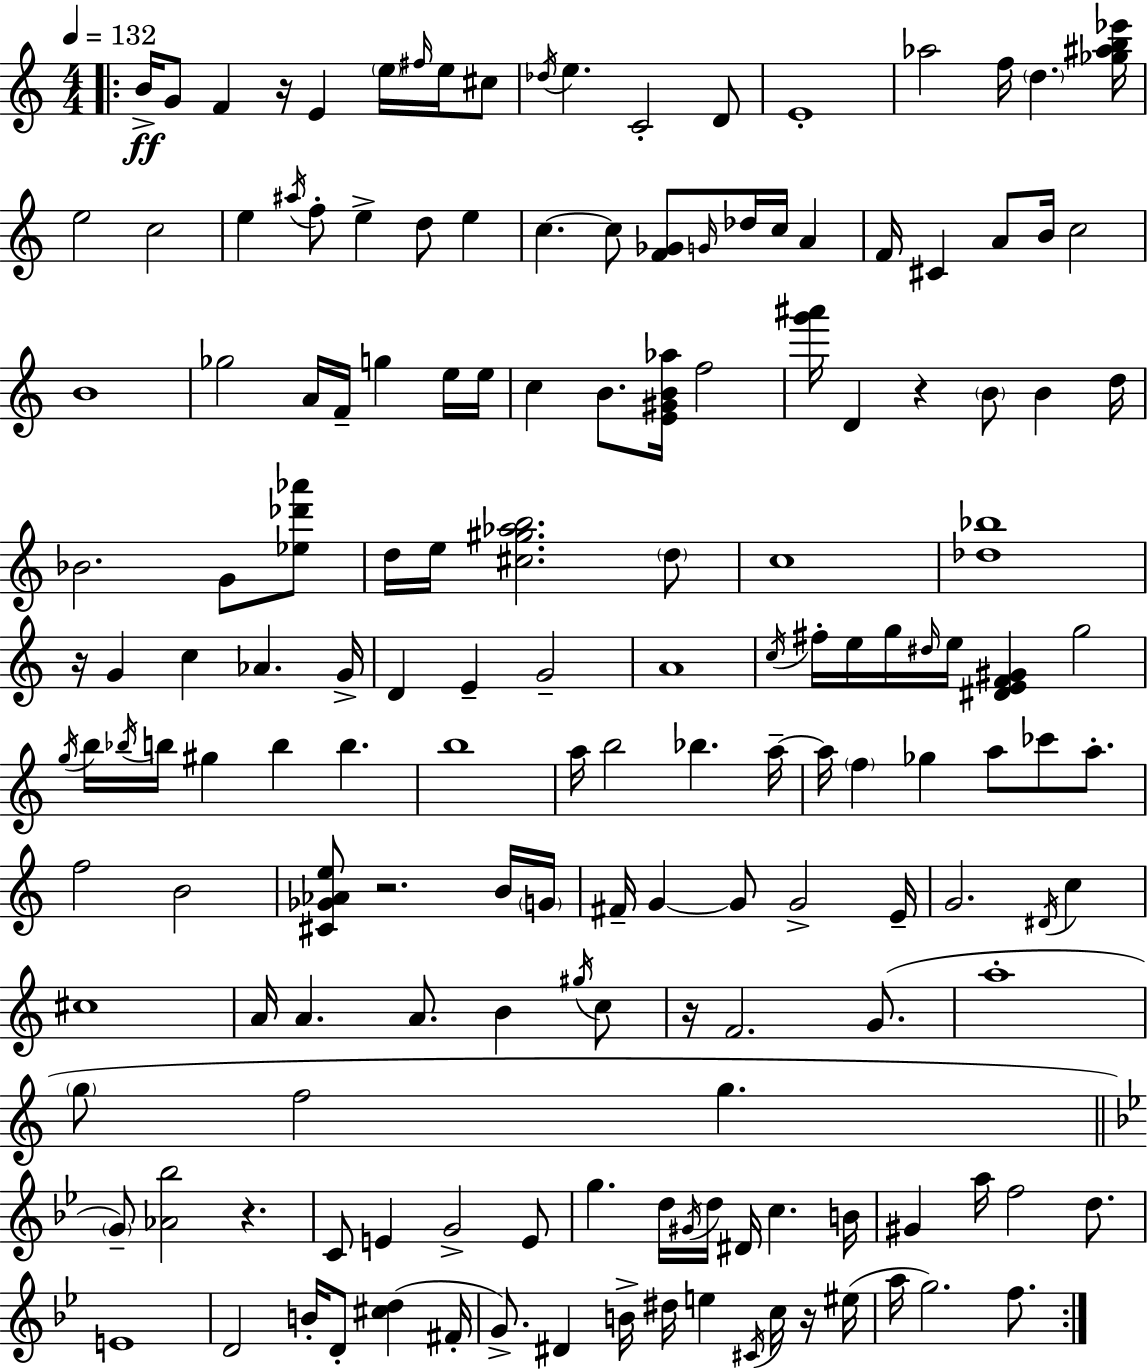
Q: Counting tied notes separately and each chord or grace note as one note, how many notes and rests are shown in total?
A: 163